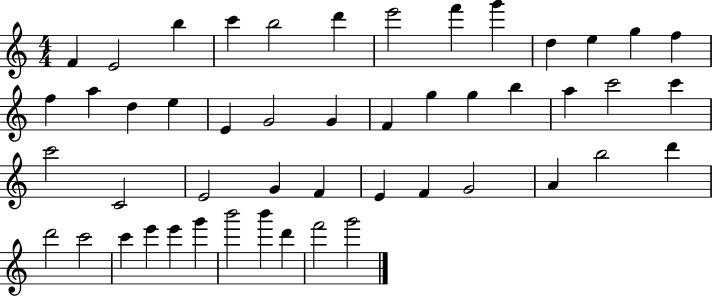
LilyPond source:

{
  \clef treble
  \numericTimeSignature
  \time 4/4
  \key c \major
  f'4 e'2 b''4 | c'''4 b''2 d'''4 | e'''2 f'''4 g'''4 | d''4 e''4 g''4 f''4 | \break f''4 a''4 d''4 e''4 | e'4 g'2 g'4 | f'4 g''4 g''4 b''4 | a''4 c'''2 c'''4 | \break c'''2 c'2 | e'2 g'4 f'4 | e'4 f'4 g'2 | a'4 b''2 d'''4 | \break d'''2 c'''2 | c'''4 e'''4 e'''4 g'''4 | b'''2 b'''4 d'''4 | f'''2 g'''2 | \break \bar "|."
}